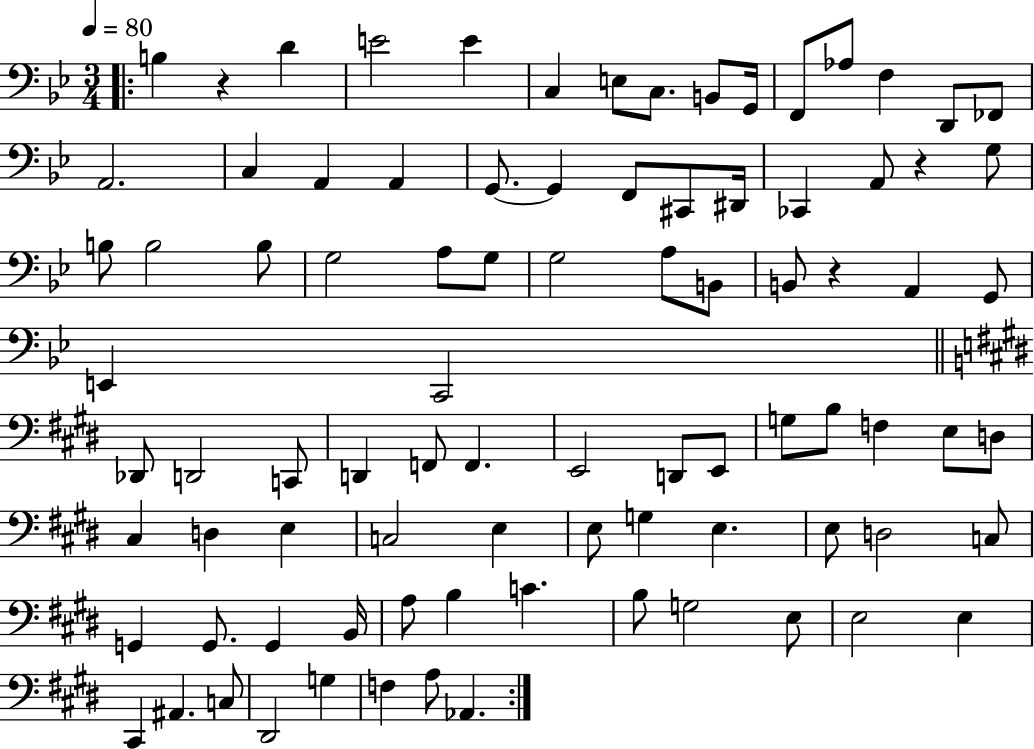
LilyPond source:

{
  \clef bass
  \numericTimeSignature
  \time 3/4
  \key bes \major
  \tempo 4 = 80
  \repeat volta 2 { \bar ".|:" b4 r4 d'4 | e'2 e'4 | c4 e8 c8. b,8 g,16 | f,8 aes8 f4 d,8 fes,8 | \break a,2. | c4 a,4 a,4 | g,8.~ g,4 f,8 cis,8 dis,16 | ces,4 a,8 r4 g8 | \break b8 b2 b8 | g2 a8 g8 | g2 a8 b,8 | b,8 r4 a,4 g,8 | \break e,4 c,2 | \bar "||" \break \key e \major des,8 d,2 c,8 | d,4 f,8 f,4. | e,2 d,8 e,8 | g8 b8 f4 e8 d8 | \break cis4 d4 e4 | c2 e4 | e8 g4 e4. | e8 d2 c8 | \break g,4 g,8. g,4 b,16 | a8 b4 c'4. | b8 g2 e8 | e2 e4 | \break cis,4 ais,4. c8 | dis,2 g4 | f4 a8 aes,4. | }
}